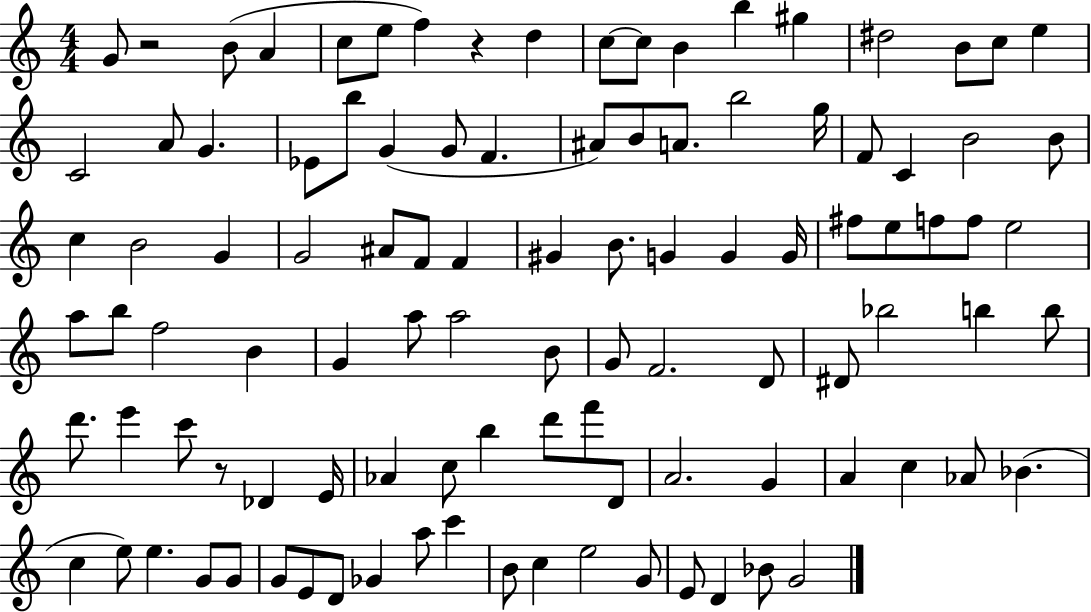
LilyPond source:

{
  \clef treble
  \numericTimeSignature
  \time 4/4
  \key c \major
  g'8 r2 b'8( a'4 | c''8 e''8 f''4) r4 d''4 | c''8~ c''8 b'4 b''4 gis''4 | dis''2 b'8 c''8 e''4 | \break c'2 a'8 g'4. | ees'8 b''8 g'4( g'8 f'4. | ais'8) b'8 a'8. b''2 g''16 | f'8 c'4 b'2 b'8 | \break c''4 b'2 g'4 | g'2 ais'8 f'8 f'4 | gis'4 b'8. g'4 g'4 g'16 | fis''8 e''8 f''8 f''8 e''2 | \break a''8 b''8 f''2 b'4 | g'4 a''8 a''2 b'8 | g'8 f'2. d'8 | dis'8 bes''2 b''4 b''8 | \break d'''8. e'''4 c'''8 r8 des'4 e'16 | aes'4 c''8 b''4 d'''8 f'''8 d'8 | a'2. g'4 | a'4 c''4 aes'8 bes'4.( | \break c''4 e''8) e''4. g'8 g'8 | g'8 e'8 d'8 ges'4 a''8 c'''4 | b'8 c''4 e''2 g'8 | e'8 d'4 bes'8 g'2 | \break \bar "|."
}